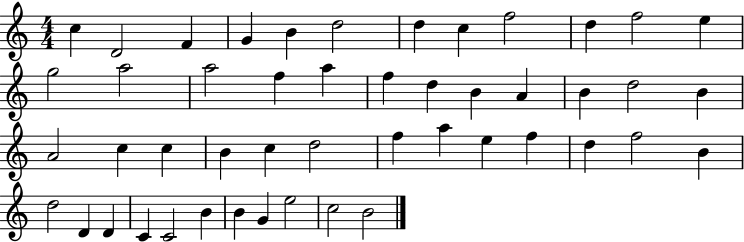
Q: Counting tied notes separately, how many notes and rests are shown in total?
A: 48